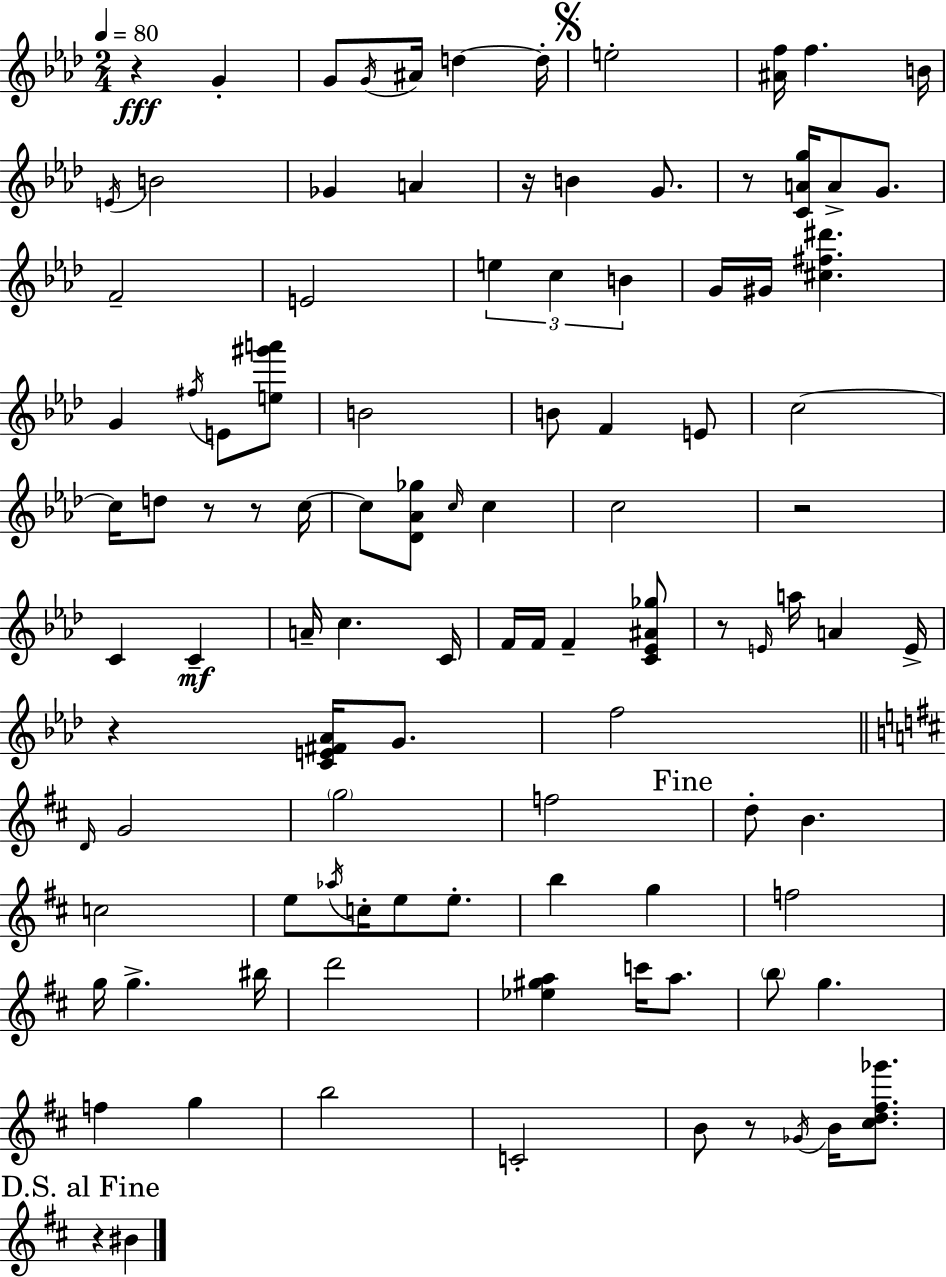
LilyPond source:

{
  \clef treble
  \numericTimeSignature
  \time 2/4
  \key f \minor
  \tempo 4 = 80
  r4\fff g'4-. | g'8 \acciaccatura { g'16 } ais'16 d''4~ d''16-. | \mark \markup { \musicglyph "scripts.segno" } e''2-. | <ais' f''>16 f''4. b'16 | \break \acciaccatura { e'16 } b'2 | ges'4 a'4 | r16 b'4 g'8. | r8 <c' a' g''>16 a'8-> g'8. | \break f'2-- | e'2 | \tuplet 3/2 { e''4 c''4 b'4 } | g'16 gis'16 <cis'' fis'' dis'''>4. | \break g'4 \acciaccatura { fis''16 } e'8 <e'' gis''' a'''>8 | b'2 | b'8 f'4 e'8 | c''2~ | \break c''16 d''8 r8 r8 c''16~ | c''8 <des' aes' ges''>8 \grace { c''16 } c''4 | c''2 | r2 | \break c'4 c'4--\mf | a'16-- c''4. c'16 | f'16 f'16 f'4-- <c' ees' ais' ges''>8 | r8 \grace { e'16 } a''16 a'4 e'16-> | \break r4 <c' e' fis' aes'>16 g'8. | f''2 | \bar "||" \break \key d \major \grace { d'16 } g'2 | \parenthesize g''2 | f''2 | \once \override Score.RehearsalMark.break-visibility = #begin-of-line-invisible \once \override Score.RehearsalMark.self-alignment-X = #RIGHT \mark "Fine" d''8-. b'4. | \break c''2 | e''8 \acciaccatura { aes''16 } c''16-. e''8 e''8.-. | b''4 g''4 | f''2 | \break g''16 g''4.-> bis''16 | d'''2 | <ees'' gis'' a''>4 c'''16 a''8. | \parenthesize b''8 g''4. | \break f''4 g''4 | b''2 | c'2-. | b'8 r8 \acciaccatura { ges'16 } b'16 <cis'' d'' fis'' ges'''>8. | \break r4 bis'4 | \once \override Score.RehearsalMark.break-visibility = #begin-of-line-invisible \once \override Score.RehearsalMark.self-alignment-X = #RIGHT \mark "D.S. al Fine" \bar "|."
}